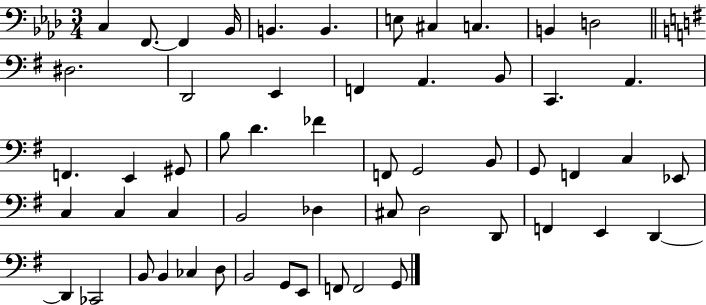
{
  \clef bass
  \numericTimeSignature
  \time 3/4
  \key aes \major
  c4 f,8.~ f,4 bes,16 | b,4. b,4. | e8 cis4 c4. | b,4 d2 | \break \bar "||" \break \key e \minor dis2. | d,2 e,4 | f,4 a,4. b,8 | c,4. a,4. | \break f,4. e,4 gis,8 | b8 d'4. fes'4 | f,8 g,2 b,8 | g,8 f,4 c4 ees,8 | \break c4 c4 c4 | b,2 des4 | cis8 d2 d,8 | f,4 e,4 d,4~ | \break d,4 ces,2 | b,8 b,4 ces4 d8 | b,2 g,8 e,8 | f,8 f,2 g,8 | \break \bar "|."
}